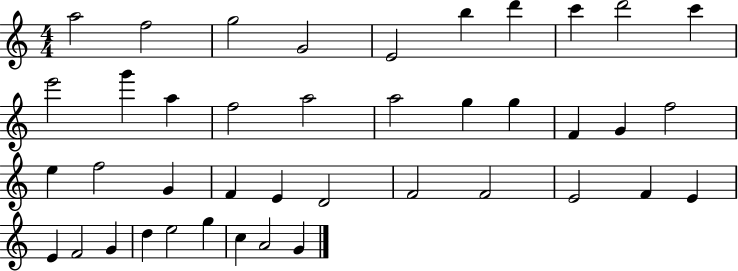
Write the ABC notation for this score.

X:1
T:
M:4/4
L:1/8
K:C
a4 f4 | g4 G4 | E4 b2 d'2 | c'2 d'4 c'2 |
e'4 g'2 a2 | f4 a4 | a4 g2 g2 | F2 G2 f4 |
e2 f4 G2 | F2 E2 D4 | F4 F4 | E4 F2 E2 |
E2 F4 G2 | d2 e4 g2 | c2 A4 G2 |]